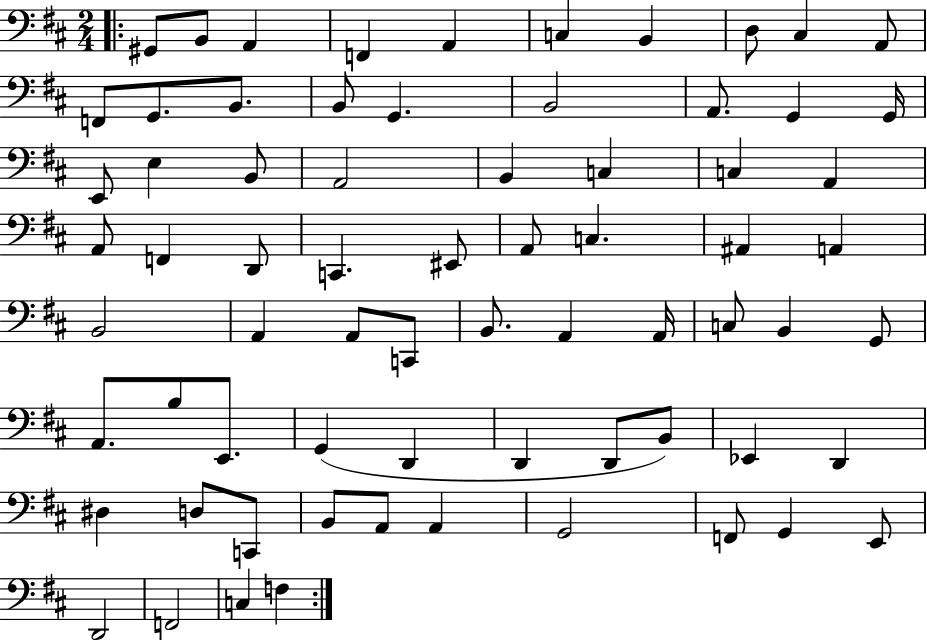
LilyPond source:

{
  \clef bass
  \numericTimeSignature
  \time 2/4
  \key d \major
  \repeat volta 2 { \bar ".|:" gis,8 b,8 a,4 | f,4 a,4 | c4 b,4 | d8 cis4 a,8 | \break f,8 g,8. b,8. | b,8 g,4. | b,2 | a,8. g,4 g,16 | \break e,8 e4 b,8 | a,2 | b,4 c4 | c4 a,4 | \break a,8 f,4 d,8 | c,4. eis,8 | a,8 c4. | ais,4 a,4 | \break b,2 | a,4 a,8 c,8 | b,8. a,4 a,16 | c8 b,4 g,8 | \break a,8. b8 e,8. | g,4( d,4 | d,4 d,8 b,8) | ees,4 d,4 | \break dis4 d8 c,8 | b,8 a,8 a,4 | g,2 | f,8 g,4 e,8 | \break d,2 | f,2 | c4 f4 | }
}